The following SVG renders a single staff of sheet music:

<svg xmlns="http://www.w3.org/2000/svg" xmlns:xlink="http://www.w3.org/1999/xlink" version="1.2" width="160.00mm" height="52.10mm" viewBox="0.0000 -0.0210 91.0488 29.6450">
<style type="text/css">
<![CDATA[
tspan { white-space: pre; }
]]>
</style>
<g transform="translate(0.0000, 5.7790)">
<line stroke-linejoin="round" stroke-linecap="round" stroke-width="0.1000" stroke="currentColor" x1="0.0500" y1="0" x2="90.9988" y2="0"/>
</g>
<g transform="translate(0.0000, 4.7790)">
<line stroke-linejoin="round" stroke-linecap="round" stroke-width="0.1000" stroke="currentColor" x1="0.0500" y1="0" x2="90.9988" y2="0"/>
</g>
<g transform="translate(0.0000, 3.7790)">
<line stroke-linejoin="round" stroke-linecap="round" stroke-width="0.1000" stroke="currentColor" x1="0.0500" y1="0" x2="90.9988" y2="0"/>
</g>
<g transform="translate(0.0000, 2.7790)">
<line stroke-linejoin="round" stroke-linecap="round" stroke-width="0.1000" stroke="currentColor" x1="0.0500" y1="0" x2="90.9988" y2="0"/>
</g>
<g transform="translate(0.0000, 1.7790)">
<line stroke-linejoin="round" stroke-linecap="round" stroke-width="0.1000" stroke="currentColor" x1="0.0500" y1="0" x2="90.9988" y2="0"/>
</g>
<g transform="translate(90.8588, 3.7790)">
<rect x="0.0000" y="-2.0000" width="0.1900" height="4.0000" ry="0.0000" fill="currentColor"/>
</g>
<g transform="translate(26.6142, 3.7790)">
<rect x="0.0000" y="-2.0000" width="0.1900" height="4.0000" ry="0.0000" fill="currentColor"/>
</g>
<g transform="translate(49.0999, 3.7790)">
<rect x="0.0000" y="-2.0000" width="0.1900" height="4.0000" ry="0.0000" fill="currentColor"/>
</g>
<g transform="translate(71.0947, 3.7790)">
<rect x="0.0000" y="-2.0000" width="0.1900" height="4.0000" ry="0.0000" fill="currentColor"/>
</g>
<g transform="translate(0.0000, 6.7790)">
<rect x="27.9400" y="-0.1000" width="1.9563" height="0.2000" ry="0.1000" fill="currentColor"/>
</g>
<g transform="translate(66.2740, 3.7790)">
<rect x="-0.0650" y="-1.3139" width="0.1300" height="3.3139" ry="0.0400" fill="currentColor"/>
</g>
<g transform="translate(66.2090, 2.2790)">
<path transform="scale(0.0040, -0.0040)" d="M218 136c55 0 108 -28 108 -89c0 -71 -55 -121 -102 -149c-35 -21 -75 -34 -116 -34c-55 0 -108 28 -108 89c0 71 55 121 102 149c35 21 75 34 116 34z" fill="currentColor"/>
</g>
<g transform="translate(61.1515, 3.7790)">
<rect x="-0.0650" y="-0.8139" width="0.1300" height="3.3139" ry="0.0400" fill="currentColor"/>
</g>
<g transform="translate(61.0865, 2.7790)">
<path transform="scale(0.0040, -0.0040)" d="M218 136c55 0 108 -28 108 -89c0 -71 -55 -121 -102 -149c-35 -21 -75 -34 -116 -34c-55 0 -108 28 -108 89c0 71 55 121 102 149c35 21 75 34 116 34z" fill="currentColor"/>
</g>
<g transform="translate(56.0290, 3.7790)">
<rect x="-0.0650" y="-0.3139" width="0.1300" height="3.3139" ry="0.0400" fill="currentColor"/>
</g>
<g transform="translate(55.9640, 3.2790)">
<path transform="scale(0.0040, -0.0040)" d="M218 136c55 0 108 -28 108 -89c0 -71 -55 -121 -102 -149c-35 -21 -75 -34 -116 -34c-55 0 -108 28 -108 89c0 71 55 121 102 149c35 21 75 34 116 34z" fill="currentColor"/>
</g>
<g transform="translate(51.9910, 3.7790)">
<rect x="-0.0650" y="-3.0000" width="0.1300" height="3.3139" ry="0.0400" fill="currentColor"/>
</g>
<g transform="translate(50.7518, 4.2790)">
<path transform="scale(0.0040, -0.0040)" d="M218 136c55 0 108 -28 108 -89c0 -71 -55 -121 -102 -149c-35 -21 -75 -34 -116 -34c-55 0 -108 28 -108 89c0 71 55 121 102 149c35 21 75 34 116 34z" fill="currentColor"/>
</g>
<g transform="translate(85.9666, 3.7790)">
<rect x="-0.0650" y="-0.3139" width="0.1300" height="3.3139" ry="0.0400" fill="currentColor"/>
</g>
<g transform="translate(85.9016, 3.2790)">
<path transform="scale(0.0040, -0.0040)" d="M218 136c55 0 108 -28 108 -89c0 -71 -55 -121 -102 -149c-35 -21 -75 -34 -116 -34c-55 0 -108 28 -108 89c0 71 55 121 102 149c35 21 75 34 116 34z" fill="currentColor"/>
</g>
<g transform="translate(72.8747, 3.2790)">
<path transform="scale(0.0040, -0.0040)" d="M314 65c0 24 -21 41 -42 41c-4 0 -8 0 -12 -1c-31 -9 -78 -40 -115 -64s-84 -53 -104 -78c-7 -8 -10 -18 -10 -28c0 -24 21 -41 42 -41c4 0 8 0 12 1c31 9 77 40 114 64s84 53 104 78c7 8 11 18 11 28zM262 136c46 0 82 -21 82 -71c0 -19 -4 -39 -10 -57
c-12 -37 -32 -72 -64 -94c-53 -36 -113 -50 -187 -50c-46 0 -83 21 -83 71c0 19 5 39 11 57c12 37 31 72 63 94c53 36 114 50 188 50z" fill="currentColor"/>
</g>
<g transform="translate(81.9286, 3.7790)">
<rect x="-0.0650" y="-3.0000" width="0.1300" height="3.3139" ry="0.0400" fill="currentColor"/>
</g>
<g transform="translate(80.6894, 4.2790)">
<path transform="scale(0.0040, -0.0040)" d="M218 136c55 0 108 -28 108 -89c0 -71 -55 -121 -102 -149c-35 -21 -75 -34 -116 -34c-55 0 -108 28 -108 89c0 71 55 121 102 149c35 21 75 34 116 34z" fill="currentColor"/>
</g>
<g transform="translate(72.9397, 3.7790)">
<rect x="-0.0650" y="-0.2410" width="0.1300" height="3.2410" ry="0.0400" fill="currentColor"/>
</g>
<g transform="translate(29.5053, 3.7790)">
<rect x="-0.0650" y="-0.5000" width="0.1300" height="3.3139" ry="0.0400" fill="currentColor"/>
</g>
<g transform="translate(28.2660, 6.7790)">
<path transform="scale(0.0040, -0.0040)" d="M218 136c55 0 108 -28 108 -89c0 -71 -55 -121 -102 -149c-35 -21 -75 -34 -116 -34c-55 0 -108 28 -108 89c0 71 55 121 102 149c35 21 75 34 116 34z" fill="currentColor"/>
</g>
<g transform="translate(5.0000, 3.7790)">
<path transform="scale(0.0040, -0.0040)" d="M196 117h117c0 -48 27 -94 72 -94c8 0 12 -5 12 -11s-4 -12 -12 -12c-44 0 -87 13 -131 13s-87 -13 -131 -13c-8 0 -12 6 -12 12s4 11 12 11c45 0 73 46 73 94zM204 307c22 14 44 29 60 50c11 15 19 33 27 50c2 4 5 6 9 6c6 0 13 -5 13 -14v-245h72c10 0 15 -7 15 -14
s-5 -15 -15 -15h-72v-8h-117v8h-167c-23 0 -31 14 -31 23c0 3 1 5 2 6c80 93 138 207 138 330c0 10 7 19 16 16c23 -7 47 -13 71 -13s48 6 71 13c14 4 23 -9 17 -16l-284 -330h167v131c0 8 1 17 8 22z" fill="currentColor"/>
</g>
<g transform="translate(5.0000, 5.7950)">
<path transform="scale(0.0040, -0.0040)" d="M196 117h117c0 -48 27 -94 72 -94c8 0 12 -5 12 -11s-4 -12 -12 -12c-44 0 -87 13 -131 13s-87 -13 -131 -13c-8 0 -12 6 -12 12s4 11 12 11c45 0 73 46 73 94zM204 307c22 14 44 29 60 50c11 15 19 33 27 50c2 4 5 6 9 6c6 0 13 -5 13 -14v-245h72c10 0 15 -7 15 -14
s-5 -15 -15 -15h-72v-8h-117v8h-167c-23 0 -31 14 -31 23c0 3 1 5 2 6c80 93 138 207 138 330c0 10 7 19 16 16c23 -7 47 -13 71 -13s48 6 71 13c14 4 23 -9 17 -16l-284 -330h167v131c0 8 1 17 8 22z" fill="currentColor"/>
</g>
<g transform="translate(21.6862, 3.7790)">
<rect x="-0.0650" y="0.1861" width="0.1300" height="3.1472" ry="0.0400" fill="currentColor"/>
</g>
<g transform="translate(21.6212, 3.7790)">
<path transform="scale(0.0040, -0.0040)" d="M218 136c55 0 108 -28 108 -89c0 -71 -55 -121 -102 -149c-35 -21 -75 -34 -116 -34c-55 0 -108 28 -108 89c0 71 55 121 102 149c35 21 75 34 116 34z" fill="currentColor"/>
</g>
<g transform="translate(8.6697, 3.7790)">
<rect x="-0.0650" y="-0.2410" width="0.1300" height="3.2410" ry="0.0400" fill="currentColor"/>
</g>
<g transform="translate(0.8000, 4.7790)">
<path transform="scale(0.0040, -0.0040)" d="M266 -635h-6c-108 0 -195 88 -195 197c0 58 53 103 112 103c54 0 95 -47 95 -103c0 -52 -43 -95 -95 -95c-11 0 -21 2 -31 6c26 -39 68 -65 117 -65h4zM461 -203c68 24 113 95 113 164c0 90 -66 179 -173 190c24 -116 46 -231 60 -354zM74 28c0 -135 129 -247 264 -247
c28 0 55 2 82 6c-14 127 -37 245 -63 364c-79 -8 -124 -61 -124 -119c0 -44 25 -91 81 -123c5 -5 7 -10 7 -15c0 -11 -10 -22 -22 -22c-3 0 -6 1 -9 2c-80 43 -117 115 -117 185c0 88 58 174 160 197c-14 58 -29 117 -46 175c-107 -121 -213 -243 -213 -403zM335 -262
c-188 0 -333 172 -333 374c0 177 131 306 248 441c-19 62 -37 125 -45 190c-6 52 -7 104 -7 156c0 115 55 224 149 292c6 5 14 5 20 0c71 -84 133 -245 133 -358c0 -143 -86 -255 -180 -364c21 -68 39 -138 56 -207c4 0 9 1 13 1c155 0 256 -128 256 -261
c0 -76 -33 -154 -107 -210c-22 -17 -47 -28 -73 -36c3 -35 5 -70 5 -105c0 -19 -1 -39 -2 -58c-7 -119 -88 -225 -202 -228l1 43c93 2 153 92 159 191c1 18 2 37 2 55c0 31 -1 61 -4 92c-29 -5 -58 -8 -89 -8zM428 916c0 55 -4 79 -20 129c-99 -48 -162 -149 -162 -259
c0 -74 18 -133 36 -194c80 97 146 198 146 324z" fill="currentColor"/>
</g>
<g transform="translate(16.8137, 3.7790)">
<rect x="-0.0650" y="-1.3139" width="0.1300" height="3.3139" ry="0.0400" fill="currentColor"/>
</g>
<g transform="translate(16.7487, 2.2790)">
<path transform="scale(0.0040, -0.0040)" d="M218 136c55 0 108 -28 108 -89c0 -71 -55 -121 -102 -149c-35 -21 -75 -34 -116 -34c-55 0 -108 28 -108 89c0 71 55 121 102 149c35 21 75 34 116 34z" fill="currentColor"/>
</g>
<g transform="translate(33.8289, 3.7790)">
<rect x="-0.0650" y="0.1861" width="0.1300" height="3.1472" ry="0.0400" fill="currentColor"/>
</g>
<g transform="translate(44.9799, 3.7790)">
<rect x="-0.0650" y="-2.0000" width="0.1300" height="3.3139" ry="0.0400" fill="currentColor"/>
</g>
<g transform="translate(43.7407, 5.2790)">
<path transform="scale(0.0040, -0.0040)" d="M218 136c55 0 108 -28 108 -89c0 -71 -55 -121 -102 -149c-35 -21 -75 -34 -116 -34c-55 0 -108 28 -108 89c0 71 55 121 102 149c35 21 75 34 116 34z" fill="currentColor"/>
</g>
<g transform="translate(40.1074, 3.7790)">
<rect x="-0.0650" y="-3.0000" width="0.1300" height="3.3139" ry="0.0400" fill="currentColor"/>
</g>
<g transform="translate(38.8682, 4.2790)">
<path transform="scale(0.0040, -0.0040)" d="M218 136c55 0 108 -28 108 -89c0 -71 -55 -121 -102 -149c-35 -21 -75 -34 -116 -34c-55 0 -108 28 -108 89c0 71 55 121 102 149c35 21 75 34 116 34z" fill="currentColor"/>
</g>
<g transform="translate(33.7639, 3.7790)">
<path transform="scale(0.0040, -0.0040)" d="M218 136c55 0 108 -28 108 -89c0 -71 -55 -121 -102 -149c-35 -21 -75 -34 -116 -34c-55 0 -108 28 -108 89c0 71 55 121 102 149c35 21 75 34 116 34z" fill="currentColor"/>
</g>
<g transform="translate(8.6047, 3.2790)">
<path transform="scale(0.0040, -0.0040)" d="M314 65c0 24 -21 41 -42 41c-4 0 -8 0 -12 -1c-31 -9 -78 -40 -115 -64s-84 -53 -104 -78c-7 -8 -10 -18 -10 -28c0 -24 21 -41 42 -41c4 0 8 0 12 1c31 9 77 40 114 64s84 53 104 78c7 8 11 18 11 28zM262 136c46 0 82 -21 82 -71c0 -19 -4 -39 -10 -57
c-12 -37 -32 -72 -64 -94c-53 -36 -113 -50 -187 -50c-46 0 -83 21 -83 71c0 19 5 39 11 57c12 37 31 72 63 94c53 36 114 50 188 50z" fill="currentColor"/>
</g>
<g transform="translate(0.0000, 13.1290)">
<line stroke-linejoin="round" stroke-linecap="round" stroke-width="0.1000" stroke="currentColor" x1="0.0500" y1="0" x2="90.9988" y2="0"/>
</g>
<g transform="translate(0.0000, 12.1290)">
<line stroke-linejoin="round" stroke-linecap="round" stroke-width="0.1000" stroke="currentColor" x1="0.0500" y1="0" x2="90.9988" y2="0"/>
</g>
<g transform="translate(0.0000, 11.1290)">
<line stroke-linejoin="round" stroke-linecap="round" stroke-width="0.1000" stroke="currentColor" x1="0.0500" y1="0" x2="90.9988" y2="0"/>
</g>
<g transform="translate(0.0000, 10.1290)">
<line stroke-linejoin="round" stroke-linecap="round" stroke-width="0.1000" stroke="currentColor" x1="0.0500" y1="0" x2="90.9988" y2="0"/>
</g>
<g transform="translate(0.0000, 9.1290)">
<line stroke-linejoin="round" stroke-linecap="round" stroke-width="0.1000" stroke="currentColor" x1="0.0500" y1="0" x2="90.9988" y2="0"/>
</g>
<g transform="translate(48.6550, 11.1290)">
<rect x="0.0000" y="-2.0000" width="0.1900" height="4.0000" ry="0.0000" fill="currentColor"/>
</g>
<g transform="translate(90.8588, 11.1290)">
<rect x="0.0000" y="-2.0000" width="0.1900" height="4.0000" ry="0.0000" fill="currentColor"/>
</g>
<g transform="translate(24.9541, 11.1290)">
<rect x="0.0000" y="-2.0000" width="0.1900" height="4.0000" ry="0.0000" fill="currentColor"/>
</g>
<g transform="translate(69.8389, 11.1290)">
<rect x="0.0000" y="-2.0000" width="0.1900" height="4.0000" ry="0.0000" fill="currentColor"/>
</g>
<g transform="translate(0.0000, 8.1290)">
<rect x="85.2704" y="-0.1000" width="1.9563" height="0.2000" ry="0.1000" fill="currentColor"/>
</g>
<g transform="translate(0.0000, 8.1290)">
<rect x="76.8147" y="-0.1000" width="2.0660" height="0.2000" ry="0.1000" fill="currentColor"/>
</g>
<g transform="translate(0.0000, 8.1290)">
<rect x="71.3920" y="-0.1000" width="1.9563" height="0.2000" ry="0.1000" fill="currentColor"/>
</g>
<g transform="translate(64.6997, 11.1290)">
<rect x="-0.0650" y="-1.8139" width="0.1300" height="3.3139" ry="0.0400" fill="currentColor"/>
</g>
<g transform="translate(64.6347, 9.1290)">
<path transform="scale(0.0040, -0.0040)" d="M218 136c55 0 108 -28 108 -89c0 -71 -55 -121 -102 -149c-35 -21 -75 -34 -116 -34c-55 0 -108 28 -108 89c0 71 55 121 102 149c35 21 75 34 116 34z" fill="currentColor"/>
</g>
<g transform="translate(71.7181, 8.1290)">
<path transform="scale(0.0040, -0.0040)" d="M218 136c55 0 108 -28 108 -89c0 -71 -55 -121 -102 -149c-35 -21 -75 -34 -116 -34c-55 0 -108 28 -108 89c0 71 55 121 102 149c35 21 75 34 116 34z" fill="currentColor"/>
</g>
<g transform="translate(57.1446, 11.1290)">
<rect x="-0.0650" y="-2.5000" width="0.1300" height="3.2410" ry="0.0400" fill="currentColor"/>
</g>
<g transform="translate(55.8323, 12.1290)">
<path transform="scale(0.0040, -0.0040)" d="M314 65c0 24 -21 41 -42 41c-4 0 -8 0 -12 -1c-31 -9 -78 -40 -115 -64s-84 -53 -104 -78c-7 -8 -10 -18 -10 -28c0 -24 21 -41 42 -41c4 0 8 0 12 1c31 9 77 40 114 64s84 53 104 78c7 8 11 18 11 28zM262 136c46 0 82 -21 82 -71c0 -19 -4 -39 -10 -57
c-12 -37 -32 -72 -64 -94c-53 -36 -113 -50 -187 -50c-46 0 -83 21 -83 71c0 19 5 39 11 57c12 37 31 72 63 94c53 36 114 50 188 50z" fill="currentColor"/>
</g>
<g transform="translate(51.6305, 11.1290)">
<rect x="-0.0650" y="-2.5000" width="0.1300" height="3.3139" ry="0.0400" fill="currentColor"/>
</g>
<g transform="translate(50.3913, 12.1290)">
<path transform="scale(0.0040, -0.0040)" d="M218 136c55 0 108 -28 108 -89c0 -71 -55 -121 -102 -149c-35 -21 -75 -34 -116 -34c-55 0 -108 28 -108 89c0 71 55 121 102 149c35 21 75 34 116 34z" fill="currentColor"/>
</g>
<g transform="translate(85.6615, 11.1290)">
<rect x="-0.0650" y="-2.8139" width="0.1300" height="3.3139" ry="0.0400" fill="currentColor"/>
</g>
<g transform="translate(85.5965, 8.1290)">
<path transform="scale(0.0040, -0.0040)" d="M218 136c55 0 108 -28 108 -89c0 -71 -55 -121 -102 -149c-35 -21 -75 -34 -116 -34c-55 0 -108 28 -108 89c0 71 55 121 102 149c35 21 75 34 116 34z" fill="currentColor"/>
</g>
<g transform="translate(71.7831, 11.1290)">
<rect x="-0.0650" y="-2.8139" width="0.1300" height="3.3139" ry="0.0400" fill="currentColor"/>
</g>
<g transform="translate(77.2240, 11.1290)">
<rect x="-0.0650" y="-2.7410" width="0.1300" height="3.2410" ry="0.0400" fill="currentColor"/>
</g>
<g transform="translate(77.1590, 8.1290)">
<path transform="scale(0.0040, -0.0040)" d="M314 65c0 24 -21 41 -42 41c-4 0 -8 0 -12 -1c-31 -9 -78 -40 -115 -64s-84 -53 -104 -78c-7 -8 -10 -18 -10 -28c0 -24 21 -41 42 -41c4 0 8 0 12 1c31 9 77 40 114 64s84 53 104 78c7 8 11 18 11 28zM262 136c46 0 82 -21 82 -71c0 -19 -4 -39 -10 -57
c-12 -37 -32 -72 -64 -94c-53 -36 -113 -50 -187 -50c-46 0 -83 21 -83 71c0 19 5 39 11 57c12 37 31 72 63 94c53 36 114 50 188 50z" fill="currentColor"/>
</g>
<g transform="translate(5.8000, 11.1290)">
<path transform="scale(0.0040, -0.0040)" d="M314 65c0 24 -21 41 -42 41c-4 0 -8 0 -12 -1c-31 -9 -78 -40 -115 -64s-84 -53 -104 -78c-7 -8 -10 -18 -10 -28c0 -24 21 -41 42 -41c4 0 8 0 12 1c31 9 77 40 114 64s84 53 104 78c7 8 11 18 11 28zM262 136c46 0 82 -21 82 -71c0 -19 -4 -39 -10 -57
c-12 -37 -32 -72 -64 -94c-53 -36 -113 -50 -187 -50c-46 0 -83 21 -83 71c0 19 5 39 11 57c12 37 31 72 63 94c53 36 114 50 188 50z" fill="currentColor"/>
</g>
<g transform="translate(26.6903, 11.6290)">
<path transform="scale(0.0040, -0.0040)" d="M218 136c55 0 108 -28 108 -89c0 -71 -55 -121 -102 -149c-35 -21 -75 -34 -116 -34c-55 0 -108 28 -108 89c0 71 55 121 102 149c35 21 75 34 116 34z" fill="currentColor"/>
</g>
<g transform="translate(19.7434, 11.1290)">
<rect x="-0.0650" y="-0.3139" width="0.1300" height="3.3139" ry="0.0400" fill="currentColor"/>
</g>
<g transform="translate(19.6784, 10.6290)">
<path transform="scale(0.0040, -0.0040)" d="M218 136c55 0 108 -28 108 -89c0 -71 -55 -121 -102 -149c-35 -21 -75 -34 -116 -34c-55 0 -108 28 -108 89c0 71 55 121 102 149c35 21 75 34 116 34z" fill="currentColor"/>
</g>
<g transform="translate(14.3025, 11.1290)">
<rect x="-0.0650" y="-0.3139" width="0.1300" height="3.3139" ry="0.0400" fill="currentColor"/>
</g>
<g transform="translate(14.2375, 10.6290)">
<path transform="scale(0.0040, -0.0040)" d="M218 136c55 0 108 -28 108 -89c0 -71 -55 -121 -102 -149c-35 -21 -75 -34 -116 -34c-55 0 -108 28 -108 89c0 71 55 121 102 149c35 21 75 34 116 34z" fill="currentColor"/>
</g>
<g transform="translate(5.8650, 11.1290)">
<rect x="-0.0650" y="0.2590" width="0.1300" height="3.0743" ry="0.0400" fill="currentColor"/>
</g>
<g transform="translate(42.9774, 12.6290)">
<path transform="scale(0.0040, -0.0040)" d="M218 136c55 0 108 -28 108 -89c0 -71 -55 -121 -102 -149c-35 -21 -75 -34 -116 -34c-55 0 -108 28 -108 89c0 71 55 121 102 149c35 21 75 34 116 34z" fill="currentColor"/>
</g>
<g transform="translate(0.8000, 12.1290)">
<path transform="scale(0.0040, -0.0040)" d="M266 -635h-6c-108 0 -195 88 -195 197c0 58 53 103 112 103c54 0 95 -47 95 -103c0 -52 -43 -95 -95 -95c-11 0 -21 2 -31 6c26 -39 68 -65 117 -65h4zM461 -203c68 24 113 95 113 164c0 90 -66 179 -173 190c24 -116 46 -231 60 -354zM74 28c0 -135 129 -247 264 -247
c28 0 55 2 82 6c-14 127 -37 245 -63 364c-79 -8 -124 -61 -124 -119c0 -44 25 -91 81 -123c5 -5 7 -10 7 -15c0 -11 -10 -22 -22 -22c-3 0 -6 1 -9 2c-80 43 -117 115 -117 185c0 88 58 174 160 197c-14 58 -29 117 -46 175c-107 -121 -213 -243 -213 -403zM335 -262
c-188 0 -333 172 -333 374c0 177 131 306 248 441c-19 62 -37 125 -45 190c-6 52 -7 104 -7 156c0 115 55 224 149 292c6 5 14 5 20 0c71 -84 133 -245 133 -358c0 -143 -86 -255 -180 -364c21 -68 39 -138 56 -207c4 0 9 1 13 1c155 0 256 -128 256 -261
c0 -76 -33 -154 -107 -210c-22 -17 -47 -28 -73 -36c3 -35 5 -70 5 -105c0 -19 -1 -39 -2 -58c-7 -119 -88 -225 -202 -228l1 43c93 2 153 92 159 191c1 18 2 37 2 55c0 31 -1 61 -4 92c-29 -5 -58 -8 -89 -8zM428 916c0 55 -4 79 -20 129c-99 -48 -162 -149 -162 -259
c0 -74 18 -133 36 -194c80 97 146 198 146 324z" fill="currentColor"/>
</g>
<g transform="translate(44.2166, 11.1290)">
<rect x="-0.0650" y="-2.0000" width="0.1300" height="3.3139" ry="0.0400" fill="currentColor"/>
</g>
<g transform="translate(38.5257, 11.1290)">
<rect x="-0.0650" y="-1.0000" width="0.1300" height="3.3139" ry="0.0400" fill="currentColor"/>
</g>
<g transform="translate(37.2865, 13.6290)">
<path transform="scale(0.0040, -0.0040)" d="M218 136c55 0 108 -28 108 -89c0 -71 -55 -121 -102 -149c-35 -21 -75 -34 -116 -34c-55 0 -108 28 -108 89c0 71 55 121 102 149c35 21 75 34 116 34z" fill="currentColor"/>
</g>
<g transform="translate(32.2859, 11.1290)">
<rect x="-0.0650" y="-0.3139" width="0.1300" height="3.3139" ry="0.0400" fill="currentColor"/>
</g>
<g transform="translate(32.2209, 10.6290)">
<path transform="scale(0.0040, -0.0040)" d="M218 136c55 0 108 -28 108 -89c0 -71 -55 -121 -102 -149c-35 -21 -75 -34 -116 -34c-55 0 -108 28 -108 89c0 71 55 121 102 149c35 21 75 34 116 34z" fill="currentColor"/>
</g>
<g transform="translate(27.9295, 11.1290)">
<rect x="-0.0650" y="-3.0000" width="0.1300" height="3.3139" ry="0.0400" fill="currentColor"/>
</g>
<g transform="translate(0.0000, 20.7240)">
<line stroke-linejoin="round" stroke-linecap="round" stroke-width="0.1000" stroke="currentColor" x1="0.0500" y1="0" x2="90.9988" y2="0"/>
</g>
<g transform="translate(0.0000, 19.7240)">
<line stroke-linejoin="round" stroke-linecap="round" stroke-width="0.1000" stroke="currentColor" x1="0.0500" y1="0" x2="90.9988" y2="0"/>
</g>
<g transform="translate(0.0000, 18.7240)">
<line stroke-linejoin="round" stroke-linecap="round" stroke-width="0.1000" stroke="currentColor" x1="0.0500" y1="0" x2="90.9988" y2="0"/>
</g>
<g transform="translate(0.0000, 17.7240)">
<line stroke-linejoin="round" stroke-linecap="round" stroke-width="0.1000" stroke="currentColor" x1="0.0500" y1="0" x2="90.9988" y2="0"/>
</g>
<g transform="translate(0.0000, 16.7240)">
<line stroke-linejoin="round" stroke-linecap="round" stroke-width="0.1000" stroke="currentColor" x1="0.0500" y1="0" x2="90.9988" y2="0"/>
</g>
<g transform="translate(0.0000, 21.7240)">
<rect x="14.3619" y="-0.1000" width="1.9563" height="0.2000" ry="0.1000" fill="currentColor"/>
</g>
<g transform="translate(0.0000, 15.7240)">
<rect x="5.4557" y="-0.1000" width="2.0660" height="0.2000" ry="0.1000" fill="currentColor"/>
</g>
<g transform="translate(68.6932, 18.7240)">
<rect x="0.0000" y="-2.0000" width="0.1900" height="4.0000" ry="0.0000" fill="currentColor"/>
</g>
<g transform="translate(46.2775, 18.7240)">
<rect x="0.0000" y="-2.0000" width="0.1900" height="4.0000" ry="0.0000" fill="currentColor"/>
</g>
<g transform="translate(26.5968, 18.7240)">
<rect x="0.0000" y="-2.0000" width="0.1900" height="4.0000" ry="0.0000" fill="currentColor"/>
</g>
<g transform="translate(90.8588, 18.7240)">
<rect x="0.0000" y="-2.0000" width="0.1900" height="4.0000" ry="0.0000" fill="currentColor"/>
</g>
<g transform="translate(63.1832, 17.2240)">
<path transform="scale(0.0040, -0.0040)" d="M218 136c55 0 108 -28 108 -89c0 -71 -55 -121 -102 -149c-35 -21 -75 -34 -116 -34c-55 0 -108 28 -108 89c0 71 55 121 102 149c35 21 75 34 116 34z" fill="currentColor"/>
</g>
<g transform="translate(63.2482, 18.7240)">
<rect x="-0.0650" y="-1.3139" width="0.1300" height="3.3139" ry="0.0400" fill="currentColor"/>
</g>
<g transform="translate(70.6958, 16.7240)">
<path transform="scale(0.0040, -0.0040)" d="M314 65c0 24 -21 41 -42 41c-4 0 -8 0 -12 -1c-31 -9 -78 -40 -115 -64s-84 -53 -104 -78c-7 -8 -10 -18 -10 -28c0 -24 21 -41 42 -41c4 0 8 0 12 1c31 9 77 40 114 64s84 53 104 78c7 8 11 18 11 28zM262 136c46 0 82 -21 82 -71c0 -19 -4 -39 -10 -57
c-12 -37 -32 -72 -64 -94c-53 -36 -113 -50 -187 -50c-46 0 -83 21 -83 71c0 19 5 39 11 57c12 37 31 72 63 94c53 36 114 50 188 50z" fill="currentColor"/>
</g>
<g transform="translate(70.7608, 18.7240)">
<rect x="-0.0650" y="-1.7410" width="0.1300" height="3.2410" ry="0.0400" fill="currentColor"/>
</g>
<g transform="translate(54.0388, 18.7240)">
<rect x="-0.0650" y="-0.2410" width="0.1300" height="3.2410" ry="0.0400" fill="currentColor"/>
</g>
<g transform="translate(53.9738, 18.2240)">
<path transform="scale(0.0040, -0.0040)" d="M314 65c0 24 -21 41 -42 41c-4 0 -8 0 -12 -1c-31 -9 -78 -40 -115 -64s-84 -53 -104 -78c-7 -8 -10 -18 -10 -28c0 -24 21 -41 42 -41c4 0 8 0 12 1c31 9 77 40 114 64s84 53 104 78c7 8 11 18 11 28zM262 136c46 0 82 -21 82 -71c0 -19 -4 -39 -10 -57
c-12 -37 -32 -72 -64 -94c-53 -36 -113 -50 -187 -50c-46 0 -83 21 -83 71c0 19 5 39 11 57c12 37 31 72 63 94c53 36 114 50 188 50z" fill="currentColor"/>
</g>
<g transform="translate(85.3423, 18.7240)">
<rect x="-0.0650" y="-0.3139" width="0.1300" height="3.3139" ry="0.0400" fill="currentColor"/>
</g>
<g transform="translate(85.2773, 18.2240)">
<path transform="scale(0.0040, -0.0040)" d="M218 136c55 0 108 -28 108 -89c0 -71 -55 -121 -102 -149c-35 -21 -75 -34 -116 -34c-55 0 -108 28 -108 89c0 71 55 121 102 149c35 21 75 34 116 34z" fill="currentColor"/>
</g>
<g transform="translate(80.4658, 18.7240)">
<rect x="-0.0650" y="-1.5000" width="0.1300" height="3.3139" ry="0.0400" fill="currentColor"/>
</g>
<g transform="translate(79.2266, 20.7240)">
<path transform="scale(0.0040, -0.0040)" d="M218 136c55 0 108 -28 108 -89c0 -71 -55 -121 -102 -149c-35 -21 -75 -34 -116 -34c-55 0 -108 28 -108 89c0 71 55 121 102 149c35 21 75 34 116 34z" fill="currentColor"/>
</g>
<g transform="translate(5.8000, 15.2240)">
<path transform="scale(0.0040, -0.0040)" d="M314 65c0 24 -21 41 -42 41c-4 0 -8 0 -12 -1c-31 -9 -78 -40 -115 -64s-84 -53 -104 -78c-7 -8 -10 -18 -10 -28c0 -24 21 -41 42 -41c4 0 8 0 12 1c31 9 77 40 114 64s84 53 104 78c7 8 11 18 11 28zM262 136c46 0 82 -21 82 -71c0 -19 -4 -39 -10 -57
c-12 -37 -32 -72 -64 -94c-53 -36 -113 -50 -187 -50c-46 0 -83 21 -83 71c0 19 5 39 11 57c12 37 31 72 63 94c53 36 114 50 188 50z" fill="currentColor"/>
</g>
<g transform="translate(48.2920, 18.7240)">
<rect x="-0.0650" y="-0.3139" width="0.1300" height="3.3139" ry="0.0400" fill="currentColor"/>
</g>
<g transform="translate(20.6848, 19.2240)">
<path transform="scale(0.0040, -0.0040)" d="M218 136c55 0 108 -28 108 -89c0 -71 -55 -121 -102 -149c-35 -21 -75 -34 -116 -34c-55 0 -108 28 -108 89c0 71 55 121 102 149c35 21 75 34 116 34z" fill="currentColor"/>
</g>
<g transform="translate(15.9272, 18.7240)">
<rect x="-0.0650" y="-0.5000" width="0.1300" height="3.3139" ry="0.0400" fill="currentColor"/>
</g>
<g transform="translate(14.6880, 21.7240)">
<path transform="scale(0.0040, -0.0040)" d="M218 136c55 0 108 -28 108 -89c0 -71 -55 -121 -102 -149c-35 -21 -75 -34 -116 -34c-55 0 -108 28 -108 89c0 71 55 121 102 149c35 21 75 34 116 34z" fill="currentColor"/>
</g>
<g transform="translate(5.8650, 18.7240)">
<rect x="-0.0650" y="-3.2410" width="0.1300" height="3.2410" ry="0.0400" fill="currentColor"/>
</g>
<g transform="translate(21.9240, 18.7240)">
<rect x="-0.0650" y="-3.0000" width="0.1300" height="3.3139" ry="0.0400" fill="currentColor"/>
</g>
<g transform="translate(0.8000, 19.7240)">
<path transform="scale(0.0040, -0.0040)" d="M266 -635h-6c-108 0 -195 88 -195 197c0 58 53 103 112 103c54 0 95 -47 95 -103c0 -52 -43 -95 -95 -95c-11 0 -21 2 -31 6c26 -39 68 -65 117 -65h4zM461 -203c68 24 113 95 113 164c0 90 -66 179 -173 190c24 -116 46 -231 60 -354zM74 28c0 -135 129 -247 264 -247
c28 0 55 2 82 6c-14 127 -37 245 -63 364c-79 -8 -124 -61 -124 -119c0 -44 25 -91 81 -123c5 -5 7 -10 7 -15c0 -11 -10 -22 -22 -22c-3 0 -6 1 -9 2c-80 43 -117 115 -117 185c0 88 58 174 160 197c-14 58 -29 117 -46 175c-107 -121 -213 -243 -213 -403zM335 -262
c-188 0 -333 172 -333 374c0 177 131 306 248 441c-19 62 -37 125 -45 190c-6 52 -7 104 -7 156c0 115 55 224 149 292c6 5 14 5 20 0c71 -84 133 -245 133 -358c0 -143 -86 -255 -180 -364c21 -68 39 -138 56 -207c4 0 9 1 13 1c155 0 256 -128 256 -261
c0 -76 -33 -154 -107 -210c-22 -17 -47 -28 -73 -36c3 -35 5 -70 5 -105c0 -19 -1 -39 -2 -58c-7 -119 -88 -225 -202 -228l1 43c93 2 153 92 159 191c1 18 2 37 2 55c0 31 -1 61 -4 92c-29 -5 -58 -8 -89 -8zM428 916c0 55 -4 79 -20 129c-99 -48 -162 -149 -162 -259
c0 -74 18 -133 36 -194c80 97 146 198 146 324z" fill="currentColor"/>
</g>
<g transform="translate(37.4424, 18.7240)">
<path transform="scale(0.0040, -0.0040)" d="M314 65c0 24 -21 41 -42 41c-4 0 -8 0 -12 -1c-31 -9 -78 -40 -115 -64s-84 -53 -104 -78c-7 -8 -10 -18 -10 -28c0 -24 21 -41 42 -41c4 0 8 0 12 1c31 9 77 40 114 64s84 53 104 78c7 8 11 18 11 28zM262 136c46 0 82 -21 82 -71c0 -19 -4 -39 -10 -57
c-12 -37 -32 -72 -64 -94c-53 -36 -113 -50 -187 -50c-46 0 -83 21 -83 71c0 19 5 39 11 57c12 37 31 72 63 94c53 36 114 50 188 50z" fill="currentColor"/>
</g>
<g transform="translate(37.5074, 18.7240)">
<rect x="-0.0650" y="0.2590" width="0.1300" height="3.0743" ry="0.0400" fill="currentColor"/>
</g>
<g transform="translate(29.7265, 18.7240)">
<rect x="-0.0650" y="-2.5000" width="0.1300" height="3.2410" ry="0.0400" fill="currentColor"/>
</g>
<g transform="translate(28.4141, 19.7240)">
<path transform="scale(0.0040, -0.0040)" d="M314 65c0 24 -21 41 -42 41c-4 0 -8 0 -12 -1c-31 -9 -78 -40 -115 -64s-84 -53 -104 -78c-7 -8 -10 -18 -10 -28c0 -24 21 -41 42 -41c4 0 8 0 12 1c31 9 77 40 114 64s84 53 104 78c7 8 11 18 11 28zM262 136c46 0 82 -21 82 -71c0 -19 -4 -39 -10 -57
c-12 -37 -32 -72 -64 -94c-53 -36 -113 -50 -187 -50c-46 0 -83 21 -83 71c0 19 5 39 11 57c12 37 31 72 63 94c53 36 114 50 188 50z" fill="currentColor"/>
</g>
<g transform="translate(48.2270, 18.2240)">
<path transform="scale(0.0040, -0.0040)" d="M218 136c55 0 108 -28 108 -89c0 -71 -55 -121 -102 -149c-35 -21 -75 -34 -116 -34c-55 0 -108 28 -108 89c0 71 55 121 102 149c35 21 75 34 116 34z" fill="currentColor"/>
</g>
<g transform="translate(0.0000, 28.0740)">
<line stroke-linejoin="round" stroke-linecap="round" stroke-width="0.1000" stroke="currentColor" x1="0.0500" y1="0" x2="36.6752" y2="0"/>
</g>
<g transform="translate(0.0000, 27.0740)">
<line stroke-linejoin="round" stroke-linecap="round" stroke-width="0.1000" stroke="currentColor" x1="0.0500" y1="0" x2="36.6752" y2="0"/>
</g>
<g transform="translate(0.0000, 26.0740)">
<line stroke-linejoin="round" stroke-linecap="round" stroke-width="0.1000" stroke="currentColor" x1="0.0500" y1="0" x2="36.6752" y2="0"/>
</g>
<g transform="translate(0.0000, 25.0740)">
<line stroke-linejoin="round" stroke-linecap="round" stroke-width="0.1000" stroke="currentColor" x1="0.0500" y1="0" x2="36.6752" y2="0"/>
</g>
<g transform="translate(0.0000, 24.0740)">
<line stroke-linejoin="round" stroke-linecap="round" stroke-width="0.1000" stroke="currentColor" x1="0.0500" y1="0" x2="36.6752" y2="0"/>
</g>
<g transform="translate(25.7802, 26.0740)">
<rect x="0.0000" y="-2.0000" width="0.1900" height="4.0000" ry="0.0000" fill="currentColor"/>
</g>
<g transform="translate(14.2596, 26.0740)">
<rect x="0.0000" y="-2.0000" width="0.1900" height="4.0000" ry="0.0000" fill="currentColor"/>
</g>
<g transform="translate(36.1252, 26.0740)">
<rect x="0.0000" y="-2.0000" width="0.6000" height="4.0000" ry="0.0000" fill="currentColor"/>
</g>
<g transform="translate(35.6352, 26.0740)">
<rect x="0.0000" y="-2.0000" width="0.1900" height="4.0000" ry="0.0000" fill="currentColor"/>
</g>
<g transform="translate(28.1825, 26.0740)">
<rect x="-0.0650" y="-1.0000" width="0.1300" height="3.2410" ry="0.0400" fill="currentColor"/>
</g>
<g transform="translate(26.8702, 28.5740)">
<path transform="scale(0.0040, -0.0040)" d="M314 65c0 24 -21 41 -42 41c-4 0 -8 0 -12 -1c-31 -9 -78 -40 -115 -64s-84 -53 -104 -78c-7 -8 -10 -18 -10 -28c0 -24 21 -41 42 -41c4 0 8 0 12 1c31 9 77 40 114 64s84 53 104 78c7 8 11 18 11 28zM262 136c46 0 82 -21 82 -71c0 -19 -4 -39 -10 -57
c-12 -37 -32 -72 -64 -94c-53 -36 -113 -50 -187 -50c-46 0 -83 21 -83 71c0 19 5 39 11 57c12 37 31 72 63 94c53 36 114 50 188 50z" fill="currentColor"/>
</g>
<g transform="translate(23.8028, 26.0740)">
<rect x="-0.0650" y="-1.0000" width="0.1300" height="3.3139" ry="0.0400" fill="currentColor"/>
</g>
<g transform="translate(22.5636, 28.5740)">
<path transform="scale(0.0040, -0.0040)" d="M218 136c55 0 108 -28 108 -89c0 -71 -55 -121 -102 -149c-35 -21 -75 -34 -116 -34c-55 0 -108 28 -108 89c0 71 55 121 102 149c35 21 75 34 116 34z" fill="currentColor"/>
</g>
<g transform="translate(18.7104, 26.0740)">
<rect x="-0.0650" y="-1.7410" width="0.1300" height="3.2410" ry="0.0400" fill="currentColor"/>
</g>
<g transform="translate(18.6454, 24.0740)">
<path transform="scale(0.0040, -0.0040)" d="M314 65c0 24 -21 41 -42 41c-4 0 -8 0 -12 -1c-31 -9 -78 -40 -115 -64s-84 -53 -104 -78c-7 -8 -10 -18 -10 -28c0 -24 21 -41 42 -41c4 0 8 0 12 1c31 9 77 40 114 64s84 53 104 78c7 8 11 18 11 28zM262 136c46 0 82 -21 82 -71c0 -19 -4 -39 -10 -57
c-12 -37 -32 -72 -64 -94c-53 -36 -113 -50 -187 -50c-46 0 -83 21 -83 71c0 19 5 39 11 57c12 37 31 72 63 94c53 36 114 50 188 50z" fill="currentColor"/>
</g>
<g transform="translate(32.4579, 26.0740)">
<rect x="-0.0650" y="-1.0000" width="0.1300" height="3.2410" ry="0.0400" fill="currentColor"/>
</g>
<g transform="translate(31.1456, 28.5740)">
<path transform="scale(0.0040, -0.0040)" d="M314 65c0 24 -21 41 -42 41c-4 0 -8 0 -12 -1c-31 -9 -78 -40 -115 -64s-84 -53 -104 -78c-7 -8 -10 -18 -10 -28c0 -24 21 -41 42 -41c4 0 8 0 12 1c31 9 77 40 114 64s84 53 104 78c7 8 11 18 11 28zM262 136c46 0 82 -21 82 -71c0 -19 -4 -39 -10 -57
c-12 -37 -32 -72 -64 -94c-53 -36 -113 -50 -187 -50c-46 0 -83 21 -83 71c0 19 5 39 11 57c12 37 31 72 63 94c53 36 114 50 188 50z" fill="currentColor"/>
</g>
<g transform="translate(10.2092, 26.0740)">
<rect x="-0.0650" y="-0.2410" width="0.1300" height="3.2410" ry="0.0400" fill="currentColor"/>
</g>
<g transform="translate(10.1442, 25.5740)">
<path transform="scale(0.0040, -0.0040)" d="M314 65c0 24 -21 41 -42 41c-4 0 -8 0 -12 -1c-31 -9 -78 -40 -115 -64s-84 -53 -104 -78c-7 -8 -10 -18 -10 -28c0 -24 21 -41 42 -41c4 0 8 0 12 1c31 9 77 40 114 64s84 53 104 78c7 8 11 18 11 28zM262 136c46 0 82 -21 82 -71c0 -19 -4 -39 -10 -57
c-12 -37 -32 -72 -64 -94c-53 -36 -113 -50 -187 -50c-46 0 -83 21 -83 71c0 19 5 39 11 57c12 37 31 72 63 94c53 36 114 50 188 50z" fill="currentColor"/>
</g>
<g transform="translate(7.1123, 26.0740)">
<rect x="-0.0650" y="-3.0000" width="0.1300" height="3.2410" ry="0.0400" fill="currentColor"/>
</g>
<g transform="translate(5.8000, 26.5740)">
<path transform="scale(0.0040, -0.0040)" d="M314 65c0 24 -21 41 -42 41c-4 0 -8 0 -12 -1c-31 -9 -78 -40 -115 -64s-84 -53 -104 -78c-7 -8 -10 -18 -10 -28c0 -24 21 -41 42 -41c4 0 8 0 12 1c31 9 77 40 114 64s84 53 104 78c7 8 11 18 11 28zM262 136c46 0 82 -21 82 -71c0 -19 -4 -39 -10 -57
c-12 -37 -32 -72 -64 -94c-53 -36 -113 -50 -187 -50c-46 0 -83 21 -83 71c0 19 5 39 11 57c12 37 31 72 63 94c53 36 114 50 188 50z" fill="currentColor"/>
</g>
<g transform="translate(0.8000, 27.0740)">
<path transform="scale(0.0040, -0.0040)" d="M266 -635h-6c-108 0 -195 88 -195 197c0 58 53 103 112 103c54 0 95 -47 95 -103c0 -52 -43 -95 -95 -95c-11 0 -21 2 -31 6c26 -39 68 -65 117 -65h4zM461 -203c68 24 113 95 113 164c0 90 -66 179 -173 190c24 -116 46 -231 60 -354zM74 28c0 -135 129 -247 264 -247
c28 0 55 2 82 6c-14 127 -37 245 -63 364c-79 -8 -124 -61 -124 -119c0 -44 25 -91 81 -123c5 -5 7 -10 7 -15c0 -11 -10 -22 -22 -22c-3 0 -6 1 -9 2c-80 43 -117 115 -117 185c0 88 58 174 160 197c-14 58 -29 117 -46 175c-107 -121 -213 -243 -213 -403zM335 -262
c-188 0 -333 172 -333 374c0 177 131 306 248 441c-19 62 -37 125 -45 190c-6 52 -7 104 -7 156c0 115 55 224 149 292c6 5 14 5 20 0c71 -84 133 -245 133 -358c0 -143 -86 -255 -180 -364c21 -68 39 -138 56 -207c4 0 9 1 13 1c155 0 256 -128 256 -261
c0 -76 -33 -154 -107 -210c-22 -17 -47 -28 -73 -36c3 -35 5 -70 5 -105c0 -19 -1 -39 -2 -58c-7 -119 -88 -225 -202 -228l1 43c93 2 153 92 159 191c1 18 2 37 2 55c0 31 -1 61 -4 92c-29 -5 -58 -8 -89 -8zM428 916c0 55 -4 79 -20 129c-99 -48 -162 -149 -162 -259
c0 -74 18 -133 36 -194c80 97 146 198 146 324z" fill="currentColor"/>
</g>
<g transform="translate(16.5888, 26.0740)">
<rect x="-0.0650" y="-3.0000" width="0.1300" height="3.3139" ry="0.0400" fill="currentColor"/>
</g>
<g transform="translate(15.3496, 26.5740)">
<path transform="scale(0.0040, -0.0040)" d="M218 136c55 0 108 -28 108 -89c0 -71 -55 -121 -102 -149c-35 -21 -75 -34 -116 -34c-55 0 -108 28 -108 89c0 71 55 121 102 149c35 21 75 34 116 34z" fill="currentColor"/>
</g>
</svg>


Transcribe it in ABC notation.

X:1
T:
M:4/4
L:1/8
K:C
c4 e2 B2 | C2 B2 A2 F2 | A2 c2 d2 e2 | c4 A2 c2 |
B4 c2 c2 | A2 c2 D2 F2 | G2 G4 f2 | a2 a4 a2 |
b4 C2 A2 | G4 B4 | c2 c4 e2 | f4 E2 c2 |
A4 c4 | A2 f4 D2 | D4 D4 |]